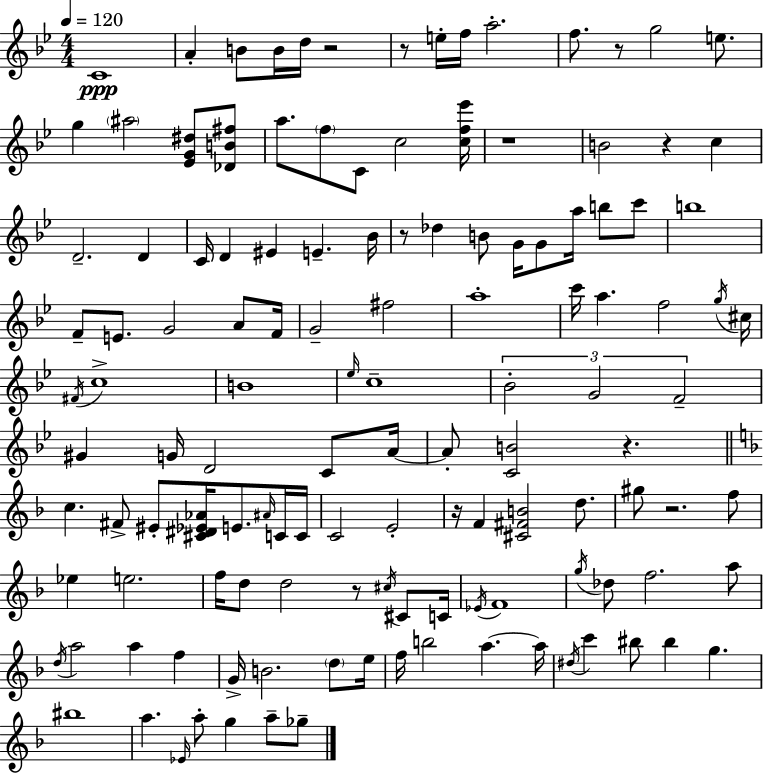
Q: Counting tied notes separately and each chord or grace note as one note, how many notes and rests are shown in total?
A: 128